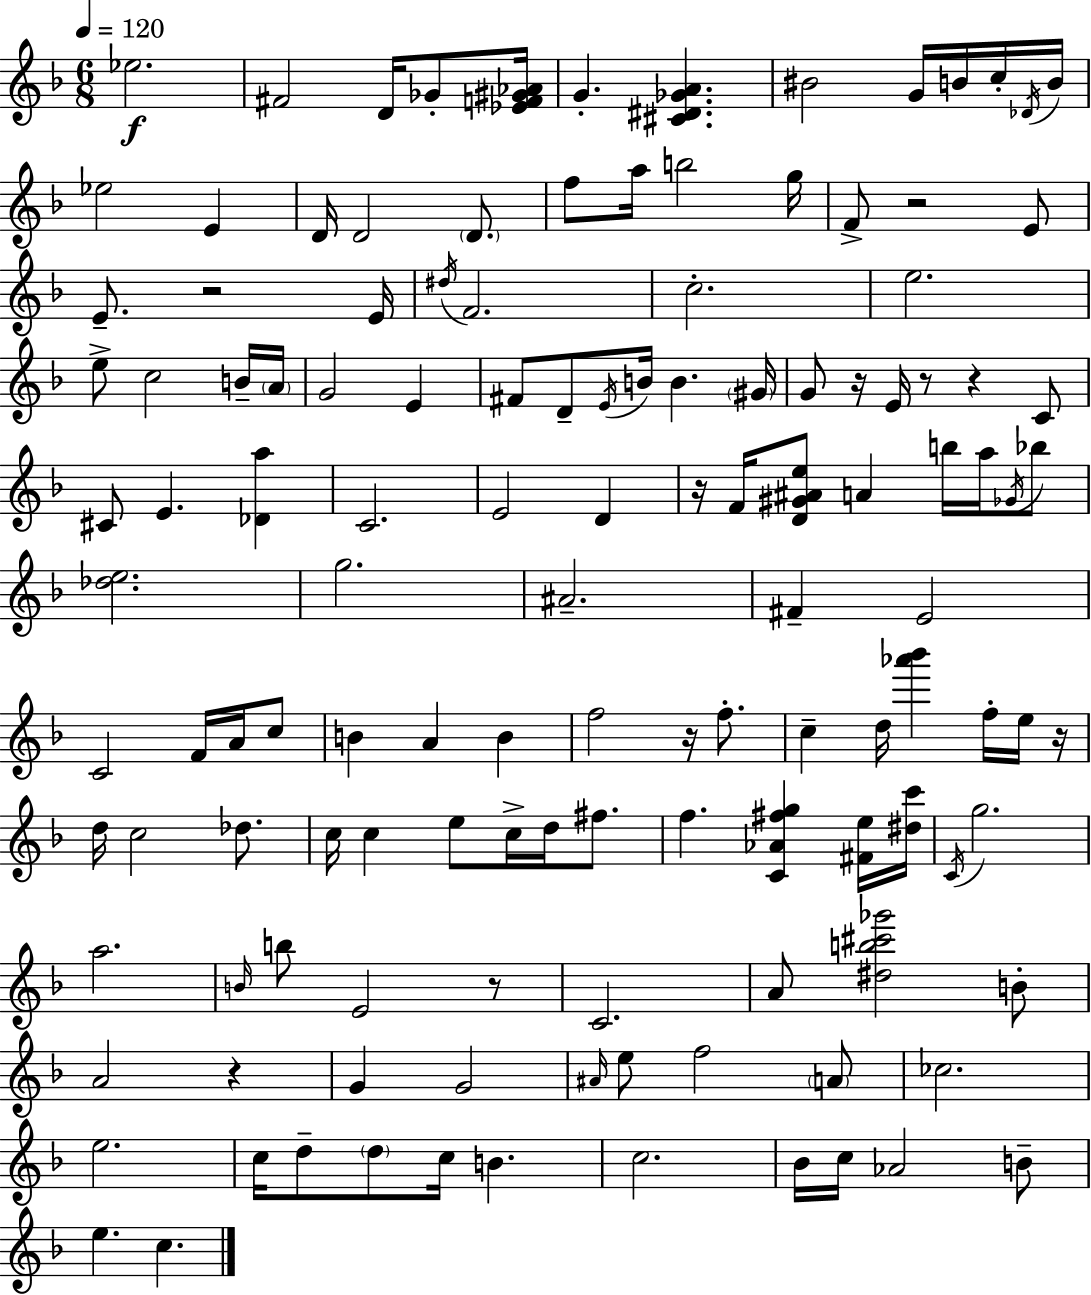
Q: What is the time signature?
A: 6/8